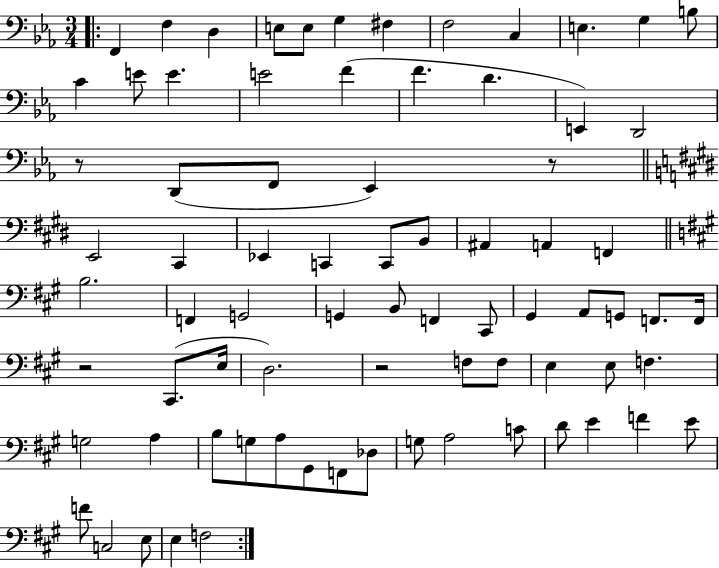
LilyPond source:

{
  \clef bass
  \numericTimeSignature
  \time 3/4
  \key ees \major
  \repeat volta 2 { \bar ".|:" f,4 f4 d4 | e8 e8 g4 fis4 | f2 c4 | e4. g4 b8 | \break c'4 e'8 e'4. | e'2 f'4( | f'4. d'4. | e,4) d,2 | \break r8 d,8( f,8 ees,4) r8 | \bar "||" \break \key e \major e,2 cis,4 | ees,4 c,4 c,8 b,8 | ais,4 a,4 f,4 | \bar "||" \break \key a \major b2. | f,4 g,2 | g,4 b,8 f,4 cis,8 | gis,4 a,8 g,8 f,8. f,16 | \break r2 cis,8.( e16 | d2.) | r2 f8 f8 | e4 e8 f4. | \break g2 a4 | b8 g8 a8 gis,8 f,8 des8 | g8 a2 c'8 | d'8 e'4 f'4 e'8 | \break f'8 c2 e8 | e4 f2 | }
}